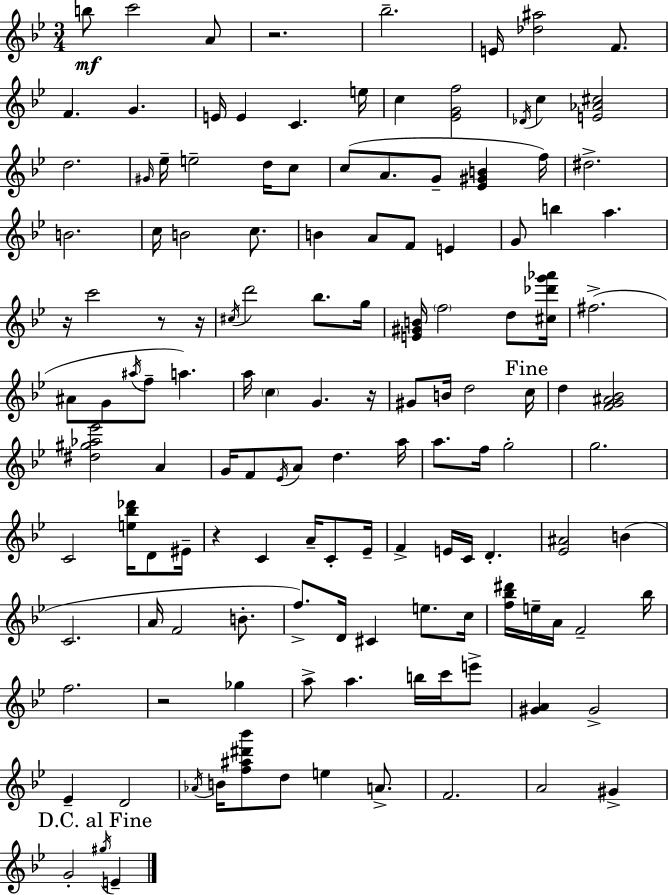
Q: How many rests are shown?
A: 7